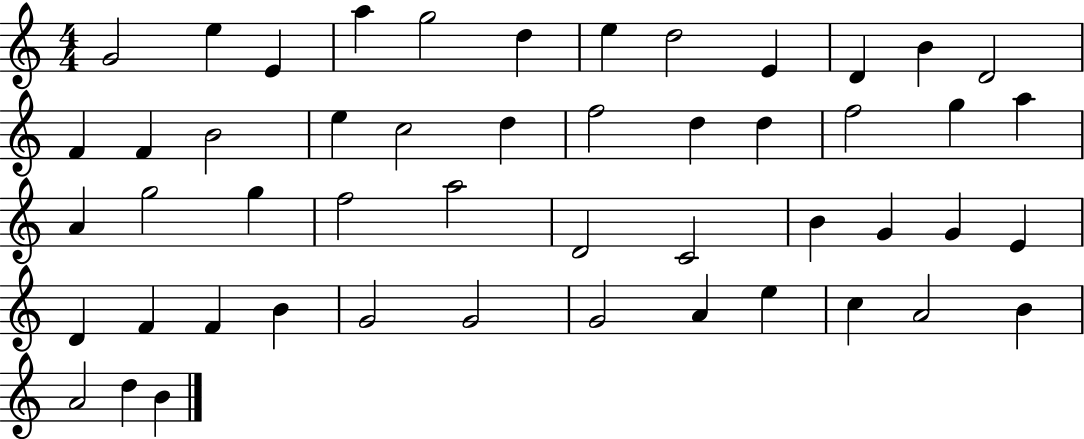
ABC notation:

X:1
T:
M:4/4
L:1/8
K:C
G4 e2 E2 | a2 g4 d2 | e2 d4 E2 | D2 B2 D4 |
F2 F2 B4 | e2 c4 d2 | f4 d2 d2 | f4 g2 a2 |
A2 g4 g2 | f4 a4 | D4 C4 | B2 G2 G2 E2 |
D2 F2 F2 B2 | G4 G4 | G4 A2 e2 | c2 A4 B2 |
A4 d2 B2 |]